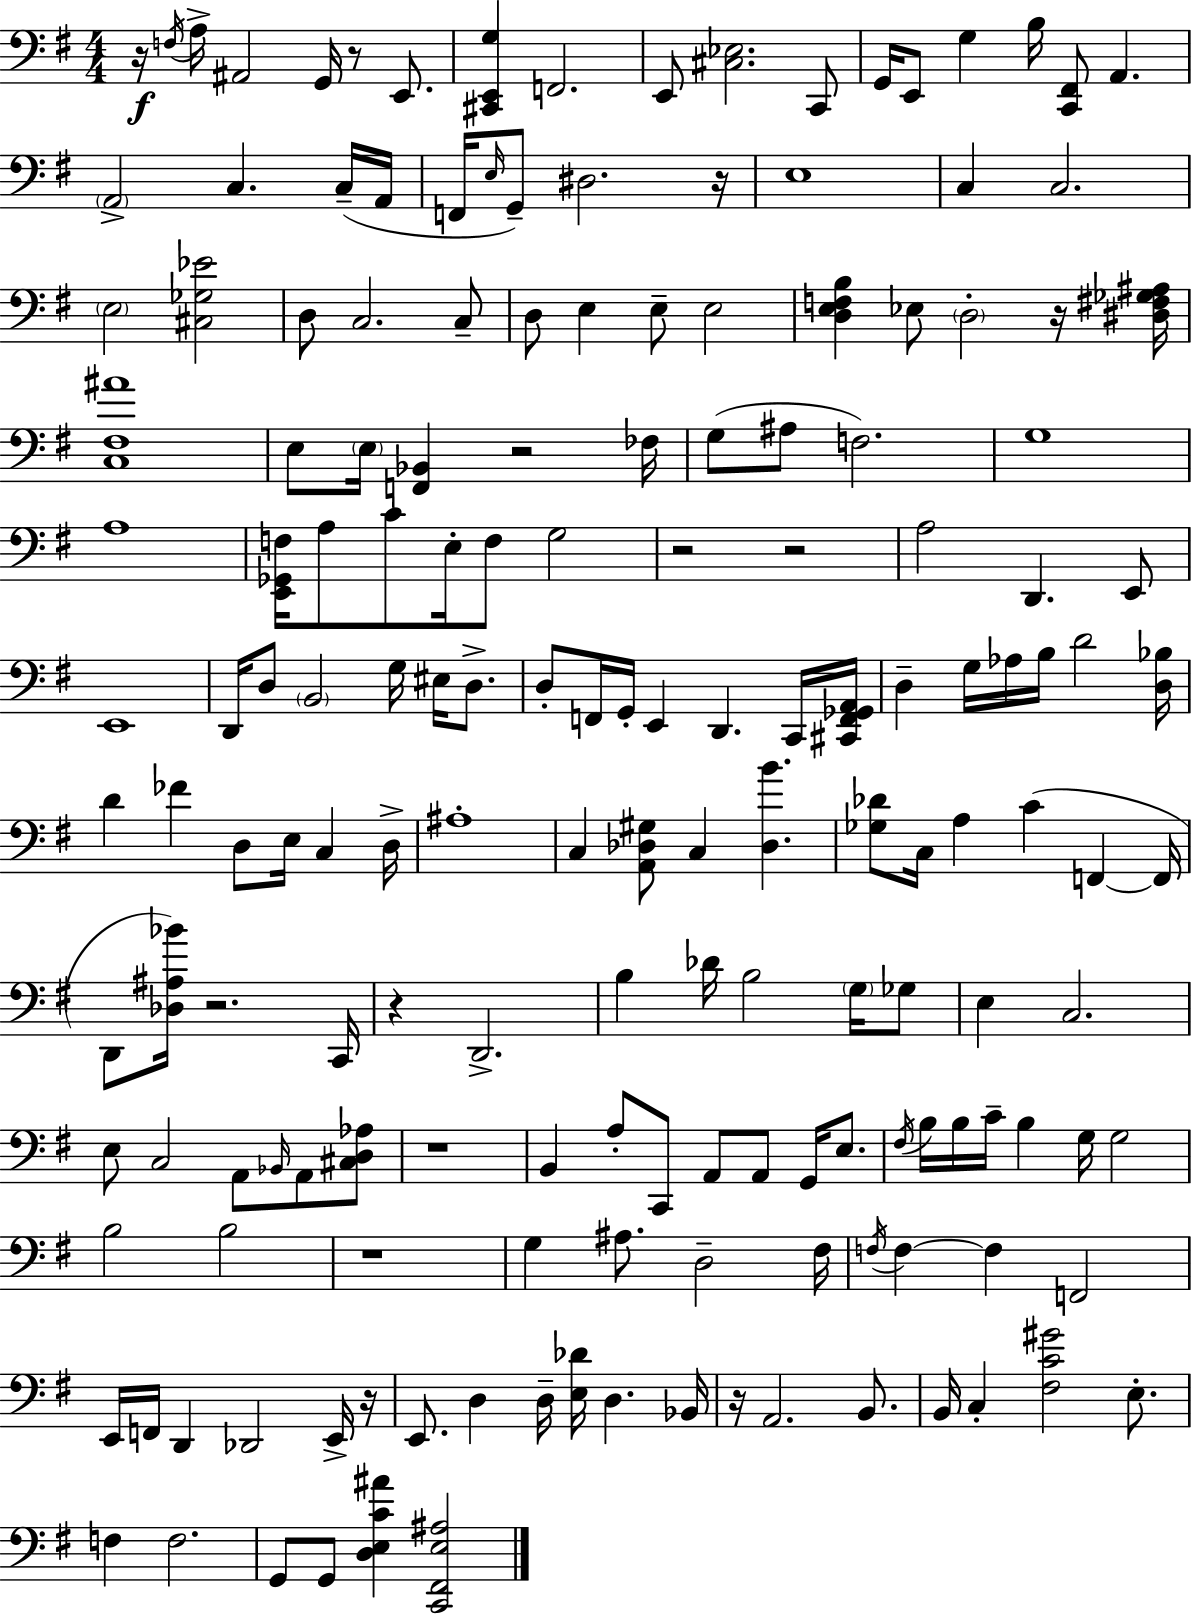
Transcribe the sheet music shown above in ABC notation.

X:1
T:
M:4/4
L:1/8
K:G clef=bass
!f!z/2 {/=F,/2} !accent!A,/2 ^A,,4 G,,/2 z E,,3/2 | [^C,,E,,G,]2 =F,,6 | E,, [^C,_E,]6 =C,, | G,,/2 E,, G,2 B,/2 [C,,F,,] A,,3 |
!accent!A,,4 C,3 (!tenuto!C,/2 A,,/2 | =F,,/2 {E,/2} !tenuto!G,,) ^D,6 z/2 | E,8 | C,2 C,6 |
E,4 [^C,_G,_E]4 | D, C,6 !tenuto!C, | D, E,2 !tenuto!E, E,4 | [D,E,=F,B,]2 _E, .D,4 z/2 [^D,^F,_G,^A,]/2 |
[C,F,^A]8 | E, E,/2 [=F,,_B,,]2 z4 _F,/2 | (G, ^A, =F,6) | G,8 |
A,8 | [E,,_G,,=F,]/2 A, C .E,/2 =F, =G,4 | z4 z4 | A,4 D,,3 E,, |
E,,8 | D,,/2 D, B,,4 G,/2 ^E,/2 !accent!D,3/2 | .D, =F,,/2 .G,,/2 E,,2 D,,3 C,,/2 [^C,,=F,,_G,,A,,]/2 | !tenuto!D,2 G,/2 _A,/2 B,/2 D4 [D,_B,]/2 |
D2 _F2 D, E,/2 C,2 !accent!D,/2 | .^A,8 | C,2 [A,,_D,^G,] C,2 [_D,B]3 | [_G,_D] C,/2 A,2 (C2 =F,,2- =F,,/2 |
D,, [_D,^A,_B]/2) z6 C,,/2 | z2 !accent!D,,6 | B,2 _D/2 B,4 G,/2 _G, | E,2 C,6 |
E, C,4 A,, {_B,,/2} A,, [^C,D,_A,] | z8 | B,,2 .A, C,, A,, A,, G,,/2 E,3/2 | {/F,/2} B,/2 B,/2 !tenuto!C/2 B,2 G,/2 G,4 |
B,4 B,4 | z8 | G,2 ^A,3/2 !tenuto!D,4 F,/2 | {/=F,/2} =F,2- =F,2 =F,,4 |
E,,/2 =F,,/2 D,,2 _D,,4 !accent!E,,/2 z/2 | E,,3/2 D,2 !tenuto!D,/2 [E,_D]/2 =D,3 _B,,/2 | z/2 A,,6 B,,3/2 | B,,/2 .C,2 [F,C^G]4 .E,3/2 |
=F,2 =F,6 | G,, G,, [D,E,C^A]2 [C,,F,,E,^A,]4 |]